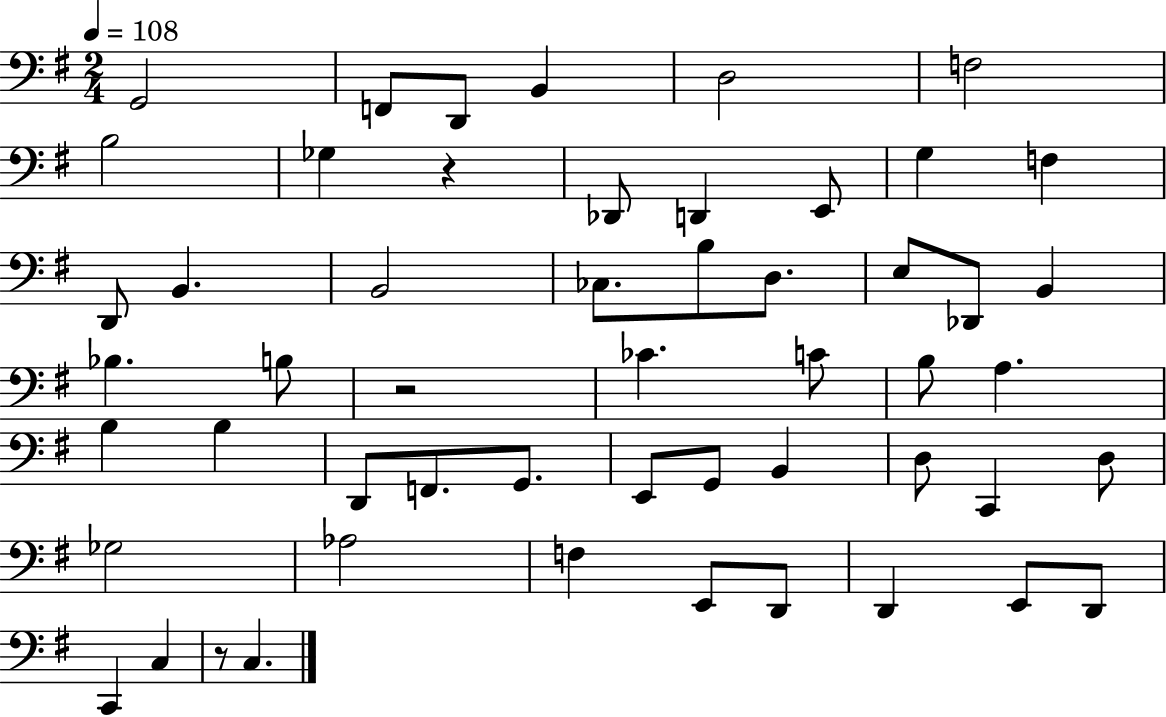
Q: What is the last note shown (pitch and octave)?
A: C3